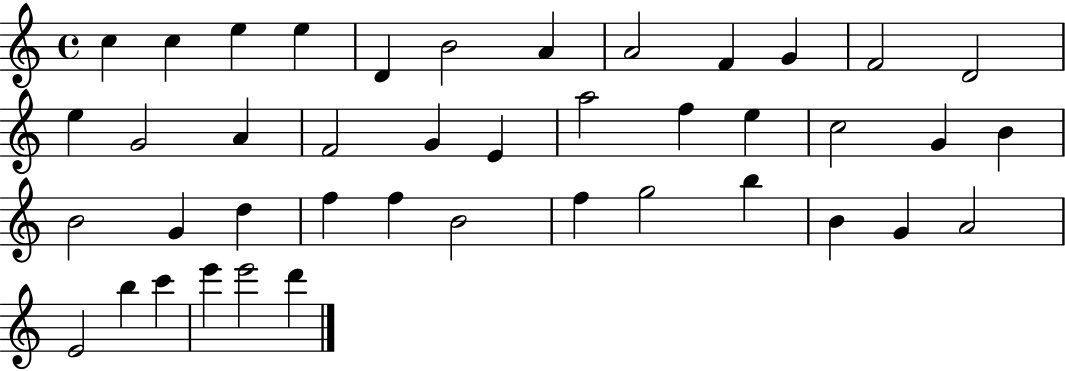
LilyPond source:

{
  \clef treble
  \time 4/4
  \defaultTimeSignature
  \key c \major
  c''4 c''4 e''4 e''4 | d'4 b'2 a'4 | a'2 f'4 g'4 | f'2 d'2 | \break e''4 g'2 a'4 | f'2 g'4 e'4 | a''2 f''4 e''4 | c''2 g'4 b'4 | \break b'2 g'4 d''4 | f''4 f''4 b'2 | f''4 g''2 b''4 | b'4 g'4 a'2 | \break e'2 b''4 c'''4 | e'''4 e'''2 d'''4 | \bar "|."
}